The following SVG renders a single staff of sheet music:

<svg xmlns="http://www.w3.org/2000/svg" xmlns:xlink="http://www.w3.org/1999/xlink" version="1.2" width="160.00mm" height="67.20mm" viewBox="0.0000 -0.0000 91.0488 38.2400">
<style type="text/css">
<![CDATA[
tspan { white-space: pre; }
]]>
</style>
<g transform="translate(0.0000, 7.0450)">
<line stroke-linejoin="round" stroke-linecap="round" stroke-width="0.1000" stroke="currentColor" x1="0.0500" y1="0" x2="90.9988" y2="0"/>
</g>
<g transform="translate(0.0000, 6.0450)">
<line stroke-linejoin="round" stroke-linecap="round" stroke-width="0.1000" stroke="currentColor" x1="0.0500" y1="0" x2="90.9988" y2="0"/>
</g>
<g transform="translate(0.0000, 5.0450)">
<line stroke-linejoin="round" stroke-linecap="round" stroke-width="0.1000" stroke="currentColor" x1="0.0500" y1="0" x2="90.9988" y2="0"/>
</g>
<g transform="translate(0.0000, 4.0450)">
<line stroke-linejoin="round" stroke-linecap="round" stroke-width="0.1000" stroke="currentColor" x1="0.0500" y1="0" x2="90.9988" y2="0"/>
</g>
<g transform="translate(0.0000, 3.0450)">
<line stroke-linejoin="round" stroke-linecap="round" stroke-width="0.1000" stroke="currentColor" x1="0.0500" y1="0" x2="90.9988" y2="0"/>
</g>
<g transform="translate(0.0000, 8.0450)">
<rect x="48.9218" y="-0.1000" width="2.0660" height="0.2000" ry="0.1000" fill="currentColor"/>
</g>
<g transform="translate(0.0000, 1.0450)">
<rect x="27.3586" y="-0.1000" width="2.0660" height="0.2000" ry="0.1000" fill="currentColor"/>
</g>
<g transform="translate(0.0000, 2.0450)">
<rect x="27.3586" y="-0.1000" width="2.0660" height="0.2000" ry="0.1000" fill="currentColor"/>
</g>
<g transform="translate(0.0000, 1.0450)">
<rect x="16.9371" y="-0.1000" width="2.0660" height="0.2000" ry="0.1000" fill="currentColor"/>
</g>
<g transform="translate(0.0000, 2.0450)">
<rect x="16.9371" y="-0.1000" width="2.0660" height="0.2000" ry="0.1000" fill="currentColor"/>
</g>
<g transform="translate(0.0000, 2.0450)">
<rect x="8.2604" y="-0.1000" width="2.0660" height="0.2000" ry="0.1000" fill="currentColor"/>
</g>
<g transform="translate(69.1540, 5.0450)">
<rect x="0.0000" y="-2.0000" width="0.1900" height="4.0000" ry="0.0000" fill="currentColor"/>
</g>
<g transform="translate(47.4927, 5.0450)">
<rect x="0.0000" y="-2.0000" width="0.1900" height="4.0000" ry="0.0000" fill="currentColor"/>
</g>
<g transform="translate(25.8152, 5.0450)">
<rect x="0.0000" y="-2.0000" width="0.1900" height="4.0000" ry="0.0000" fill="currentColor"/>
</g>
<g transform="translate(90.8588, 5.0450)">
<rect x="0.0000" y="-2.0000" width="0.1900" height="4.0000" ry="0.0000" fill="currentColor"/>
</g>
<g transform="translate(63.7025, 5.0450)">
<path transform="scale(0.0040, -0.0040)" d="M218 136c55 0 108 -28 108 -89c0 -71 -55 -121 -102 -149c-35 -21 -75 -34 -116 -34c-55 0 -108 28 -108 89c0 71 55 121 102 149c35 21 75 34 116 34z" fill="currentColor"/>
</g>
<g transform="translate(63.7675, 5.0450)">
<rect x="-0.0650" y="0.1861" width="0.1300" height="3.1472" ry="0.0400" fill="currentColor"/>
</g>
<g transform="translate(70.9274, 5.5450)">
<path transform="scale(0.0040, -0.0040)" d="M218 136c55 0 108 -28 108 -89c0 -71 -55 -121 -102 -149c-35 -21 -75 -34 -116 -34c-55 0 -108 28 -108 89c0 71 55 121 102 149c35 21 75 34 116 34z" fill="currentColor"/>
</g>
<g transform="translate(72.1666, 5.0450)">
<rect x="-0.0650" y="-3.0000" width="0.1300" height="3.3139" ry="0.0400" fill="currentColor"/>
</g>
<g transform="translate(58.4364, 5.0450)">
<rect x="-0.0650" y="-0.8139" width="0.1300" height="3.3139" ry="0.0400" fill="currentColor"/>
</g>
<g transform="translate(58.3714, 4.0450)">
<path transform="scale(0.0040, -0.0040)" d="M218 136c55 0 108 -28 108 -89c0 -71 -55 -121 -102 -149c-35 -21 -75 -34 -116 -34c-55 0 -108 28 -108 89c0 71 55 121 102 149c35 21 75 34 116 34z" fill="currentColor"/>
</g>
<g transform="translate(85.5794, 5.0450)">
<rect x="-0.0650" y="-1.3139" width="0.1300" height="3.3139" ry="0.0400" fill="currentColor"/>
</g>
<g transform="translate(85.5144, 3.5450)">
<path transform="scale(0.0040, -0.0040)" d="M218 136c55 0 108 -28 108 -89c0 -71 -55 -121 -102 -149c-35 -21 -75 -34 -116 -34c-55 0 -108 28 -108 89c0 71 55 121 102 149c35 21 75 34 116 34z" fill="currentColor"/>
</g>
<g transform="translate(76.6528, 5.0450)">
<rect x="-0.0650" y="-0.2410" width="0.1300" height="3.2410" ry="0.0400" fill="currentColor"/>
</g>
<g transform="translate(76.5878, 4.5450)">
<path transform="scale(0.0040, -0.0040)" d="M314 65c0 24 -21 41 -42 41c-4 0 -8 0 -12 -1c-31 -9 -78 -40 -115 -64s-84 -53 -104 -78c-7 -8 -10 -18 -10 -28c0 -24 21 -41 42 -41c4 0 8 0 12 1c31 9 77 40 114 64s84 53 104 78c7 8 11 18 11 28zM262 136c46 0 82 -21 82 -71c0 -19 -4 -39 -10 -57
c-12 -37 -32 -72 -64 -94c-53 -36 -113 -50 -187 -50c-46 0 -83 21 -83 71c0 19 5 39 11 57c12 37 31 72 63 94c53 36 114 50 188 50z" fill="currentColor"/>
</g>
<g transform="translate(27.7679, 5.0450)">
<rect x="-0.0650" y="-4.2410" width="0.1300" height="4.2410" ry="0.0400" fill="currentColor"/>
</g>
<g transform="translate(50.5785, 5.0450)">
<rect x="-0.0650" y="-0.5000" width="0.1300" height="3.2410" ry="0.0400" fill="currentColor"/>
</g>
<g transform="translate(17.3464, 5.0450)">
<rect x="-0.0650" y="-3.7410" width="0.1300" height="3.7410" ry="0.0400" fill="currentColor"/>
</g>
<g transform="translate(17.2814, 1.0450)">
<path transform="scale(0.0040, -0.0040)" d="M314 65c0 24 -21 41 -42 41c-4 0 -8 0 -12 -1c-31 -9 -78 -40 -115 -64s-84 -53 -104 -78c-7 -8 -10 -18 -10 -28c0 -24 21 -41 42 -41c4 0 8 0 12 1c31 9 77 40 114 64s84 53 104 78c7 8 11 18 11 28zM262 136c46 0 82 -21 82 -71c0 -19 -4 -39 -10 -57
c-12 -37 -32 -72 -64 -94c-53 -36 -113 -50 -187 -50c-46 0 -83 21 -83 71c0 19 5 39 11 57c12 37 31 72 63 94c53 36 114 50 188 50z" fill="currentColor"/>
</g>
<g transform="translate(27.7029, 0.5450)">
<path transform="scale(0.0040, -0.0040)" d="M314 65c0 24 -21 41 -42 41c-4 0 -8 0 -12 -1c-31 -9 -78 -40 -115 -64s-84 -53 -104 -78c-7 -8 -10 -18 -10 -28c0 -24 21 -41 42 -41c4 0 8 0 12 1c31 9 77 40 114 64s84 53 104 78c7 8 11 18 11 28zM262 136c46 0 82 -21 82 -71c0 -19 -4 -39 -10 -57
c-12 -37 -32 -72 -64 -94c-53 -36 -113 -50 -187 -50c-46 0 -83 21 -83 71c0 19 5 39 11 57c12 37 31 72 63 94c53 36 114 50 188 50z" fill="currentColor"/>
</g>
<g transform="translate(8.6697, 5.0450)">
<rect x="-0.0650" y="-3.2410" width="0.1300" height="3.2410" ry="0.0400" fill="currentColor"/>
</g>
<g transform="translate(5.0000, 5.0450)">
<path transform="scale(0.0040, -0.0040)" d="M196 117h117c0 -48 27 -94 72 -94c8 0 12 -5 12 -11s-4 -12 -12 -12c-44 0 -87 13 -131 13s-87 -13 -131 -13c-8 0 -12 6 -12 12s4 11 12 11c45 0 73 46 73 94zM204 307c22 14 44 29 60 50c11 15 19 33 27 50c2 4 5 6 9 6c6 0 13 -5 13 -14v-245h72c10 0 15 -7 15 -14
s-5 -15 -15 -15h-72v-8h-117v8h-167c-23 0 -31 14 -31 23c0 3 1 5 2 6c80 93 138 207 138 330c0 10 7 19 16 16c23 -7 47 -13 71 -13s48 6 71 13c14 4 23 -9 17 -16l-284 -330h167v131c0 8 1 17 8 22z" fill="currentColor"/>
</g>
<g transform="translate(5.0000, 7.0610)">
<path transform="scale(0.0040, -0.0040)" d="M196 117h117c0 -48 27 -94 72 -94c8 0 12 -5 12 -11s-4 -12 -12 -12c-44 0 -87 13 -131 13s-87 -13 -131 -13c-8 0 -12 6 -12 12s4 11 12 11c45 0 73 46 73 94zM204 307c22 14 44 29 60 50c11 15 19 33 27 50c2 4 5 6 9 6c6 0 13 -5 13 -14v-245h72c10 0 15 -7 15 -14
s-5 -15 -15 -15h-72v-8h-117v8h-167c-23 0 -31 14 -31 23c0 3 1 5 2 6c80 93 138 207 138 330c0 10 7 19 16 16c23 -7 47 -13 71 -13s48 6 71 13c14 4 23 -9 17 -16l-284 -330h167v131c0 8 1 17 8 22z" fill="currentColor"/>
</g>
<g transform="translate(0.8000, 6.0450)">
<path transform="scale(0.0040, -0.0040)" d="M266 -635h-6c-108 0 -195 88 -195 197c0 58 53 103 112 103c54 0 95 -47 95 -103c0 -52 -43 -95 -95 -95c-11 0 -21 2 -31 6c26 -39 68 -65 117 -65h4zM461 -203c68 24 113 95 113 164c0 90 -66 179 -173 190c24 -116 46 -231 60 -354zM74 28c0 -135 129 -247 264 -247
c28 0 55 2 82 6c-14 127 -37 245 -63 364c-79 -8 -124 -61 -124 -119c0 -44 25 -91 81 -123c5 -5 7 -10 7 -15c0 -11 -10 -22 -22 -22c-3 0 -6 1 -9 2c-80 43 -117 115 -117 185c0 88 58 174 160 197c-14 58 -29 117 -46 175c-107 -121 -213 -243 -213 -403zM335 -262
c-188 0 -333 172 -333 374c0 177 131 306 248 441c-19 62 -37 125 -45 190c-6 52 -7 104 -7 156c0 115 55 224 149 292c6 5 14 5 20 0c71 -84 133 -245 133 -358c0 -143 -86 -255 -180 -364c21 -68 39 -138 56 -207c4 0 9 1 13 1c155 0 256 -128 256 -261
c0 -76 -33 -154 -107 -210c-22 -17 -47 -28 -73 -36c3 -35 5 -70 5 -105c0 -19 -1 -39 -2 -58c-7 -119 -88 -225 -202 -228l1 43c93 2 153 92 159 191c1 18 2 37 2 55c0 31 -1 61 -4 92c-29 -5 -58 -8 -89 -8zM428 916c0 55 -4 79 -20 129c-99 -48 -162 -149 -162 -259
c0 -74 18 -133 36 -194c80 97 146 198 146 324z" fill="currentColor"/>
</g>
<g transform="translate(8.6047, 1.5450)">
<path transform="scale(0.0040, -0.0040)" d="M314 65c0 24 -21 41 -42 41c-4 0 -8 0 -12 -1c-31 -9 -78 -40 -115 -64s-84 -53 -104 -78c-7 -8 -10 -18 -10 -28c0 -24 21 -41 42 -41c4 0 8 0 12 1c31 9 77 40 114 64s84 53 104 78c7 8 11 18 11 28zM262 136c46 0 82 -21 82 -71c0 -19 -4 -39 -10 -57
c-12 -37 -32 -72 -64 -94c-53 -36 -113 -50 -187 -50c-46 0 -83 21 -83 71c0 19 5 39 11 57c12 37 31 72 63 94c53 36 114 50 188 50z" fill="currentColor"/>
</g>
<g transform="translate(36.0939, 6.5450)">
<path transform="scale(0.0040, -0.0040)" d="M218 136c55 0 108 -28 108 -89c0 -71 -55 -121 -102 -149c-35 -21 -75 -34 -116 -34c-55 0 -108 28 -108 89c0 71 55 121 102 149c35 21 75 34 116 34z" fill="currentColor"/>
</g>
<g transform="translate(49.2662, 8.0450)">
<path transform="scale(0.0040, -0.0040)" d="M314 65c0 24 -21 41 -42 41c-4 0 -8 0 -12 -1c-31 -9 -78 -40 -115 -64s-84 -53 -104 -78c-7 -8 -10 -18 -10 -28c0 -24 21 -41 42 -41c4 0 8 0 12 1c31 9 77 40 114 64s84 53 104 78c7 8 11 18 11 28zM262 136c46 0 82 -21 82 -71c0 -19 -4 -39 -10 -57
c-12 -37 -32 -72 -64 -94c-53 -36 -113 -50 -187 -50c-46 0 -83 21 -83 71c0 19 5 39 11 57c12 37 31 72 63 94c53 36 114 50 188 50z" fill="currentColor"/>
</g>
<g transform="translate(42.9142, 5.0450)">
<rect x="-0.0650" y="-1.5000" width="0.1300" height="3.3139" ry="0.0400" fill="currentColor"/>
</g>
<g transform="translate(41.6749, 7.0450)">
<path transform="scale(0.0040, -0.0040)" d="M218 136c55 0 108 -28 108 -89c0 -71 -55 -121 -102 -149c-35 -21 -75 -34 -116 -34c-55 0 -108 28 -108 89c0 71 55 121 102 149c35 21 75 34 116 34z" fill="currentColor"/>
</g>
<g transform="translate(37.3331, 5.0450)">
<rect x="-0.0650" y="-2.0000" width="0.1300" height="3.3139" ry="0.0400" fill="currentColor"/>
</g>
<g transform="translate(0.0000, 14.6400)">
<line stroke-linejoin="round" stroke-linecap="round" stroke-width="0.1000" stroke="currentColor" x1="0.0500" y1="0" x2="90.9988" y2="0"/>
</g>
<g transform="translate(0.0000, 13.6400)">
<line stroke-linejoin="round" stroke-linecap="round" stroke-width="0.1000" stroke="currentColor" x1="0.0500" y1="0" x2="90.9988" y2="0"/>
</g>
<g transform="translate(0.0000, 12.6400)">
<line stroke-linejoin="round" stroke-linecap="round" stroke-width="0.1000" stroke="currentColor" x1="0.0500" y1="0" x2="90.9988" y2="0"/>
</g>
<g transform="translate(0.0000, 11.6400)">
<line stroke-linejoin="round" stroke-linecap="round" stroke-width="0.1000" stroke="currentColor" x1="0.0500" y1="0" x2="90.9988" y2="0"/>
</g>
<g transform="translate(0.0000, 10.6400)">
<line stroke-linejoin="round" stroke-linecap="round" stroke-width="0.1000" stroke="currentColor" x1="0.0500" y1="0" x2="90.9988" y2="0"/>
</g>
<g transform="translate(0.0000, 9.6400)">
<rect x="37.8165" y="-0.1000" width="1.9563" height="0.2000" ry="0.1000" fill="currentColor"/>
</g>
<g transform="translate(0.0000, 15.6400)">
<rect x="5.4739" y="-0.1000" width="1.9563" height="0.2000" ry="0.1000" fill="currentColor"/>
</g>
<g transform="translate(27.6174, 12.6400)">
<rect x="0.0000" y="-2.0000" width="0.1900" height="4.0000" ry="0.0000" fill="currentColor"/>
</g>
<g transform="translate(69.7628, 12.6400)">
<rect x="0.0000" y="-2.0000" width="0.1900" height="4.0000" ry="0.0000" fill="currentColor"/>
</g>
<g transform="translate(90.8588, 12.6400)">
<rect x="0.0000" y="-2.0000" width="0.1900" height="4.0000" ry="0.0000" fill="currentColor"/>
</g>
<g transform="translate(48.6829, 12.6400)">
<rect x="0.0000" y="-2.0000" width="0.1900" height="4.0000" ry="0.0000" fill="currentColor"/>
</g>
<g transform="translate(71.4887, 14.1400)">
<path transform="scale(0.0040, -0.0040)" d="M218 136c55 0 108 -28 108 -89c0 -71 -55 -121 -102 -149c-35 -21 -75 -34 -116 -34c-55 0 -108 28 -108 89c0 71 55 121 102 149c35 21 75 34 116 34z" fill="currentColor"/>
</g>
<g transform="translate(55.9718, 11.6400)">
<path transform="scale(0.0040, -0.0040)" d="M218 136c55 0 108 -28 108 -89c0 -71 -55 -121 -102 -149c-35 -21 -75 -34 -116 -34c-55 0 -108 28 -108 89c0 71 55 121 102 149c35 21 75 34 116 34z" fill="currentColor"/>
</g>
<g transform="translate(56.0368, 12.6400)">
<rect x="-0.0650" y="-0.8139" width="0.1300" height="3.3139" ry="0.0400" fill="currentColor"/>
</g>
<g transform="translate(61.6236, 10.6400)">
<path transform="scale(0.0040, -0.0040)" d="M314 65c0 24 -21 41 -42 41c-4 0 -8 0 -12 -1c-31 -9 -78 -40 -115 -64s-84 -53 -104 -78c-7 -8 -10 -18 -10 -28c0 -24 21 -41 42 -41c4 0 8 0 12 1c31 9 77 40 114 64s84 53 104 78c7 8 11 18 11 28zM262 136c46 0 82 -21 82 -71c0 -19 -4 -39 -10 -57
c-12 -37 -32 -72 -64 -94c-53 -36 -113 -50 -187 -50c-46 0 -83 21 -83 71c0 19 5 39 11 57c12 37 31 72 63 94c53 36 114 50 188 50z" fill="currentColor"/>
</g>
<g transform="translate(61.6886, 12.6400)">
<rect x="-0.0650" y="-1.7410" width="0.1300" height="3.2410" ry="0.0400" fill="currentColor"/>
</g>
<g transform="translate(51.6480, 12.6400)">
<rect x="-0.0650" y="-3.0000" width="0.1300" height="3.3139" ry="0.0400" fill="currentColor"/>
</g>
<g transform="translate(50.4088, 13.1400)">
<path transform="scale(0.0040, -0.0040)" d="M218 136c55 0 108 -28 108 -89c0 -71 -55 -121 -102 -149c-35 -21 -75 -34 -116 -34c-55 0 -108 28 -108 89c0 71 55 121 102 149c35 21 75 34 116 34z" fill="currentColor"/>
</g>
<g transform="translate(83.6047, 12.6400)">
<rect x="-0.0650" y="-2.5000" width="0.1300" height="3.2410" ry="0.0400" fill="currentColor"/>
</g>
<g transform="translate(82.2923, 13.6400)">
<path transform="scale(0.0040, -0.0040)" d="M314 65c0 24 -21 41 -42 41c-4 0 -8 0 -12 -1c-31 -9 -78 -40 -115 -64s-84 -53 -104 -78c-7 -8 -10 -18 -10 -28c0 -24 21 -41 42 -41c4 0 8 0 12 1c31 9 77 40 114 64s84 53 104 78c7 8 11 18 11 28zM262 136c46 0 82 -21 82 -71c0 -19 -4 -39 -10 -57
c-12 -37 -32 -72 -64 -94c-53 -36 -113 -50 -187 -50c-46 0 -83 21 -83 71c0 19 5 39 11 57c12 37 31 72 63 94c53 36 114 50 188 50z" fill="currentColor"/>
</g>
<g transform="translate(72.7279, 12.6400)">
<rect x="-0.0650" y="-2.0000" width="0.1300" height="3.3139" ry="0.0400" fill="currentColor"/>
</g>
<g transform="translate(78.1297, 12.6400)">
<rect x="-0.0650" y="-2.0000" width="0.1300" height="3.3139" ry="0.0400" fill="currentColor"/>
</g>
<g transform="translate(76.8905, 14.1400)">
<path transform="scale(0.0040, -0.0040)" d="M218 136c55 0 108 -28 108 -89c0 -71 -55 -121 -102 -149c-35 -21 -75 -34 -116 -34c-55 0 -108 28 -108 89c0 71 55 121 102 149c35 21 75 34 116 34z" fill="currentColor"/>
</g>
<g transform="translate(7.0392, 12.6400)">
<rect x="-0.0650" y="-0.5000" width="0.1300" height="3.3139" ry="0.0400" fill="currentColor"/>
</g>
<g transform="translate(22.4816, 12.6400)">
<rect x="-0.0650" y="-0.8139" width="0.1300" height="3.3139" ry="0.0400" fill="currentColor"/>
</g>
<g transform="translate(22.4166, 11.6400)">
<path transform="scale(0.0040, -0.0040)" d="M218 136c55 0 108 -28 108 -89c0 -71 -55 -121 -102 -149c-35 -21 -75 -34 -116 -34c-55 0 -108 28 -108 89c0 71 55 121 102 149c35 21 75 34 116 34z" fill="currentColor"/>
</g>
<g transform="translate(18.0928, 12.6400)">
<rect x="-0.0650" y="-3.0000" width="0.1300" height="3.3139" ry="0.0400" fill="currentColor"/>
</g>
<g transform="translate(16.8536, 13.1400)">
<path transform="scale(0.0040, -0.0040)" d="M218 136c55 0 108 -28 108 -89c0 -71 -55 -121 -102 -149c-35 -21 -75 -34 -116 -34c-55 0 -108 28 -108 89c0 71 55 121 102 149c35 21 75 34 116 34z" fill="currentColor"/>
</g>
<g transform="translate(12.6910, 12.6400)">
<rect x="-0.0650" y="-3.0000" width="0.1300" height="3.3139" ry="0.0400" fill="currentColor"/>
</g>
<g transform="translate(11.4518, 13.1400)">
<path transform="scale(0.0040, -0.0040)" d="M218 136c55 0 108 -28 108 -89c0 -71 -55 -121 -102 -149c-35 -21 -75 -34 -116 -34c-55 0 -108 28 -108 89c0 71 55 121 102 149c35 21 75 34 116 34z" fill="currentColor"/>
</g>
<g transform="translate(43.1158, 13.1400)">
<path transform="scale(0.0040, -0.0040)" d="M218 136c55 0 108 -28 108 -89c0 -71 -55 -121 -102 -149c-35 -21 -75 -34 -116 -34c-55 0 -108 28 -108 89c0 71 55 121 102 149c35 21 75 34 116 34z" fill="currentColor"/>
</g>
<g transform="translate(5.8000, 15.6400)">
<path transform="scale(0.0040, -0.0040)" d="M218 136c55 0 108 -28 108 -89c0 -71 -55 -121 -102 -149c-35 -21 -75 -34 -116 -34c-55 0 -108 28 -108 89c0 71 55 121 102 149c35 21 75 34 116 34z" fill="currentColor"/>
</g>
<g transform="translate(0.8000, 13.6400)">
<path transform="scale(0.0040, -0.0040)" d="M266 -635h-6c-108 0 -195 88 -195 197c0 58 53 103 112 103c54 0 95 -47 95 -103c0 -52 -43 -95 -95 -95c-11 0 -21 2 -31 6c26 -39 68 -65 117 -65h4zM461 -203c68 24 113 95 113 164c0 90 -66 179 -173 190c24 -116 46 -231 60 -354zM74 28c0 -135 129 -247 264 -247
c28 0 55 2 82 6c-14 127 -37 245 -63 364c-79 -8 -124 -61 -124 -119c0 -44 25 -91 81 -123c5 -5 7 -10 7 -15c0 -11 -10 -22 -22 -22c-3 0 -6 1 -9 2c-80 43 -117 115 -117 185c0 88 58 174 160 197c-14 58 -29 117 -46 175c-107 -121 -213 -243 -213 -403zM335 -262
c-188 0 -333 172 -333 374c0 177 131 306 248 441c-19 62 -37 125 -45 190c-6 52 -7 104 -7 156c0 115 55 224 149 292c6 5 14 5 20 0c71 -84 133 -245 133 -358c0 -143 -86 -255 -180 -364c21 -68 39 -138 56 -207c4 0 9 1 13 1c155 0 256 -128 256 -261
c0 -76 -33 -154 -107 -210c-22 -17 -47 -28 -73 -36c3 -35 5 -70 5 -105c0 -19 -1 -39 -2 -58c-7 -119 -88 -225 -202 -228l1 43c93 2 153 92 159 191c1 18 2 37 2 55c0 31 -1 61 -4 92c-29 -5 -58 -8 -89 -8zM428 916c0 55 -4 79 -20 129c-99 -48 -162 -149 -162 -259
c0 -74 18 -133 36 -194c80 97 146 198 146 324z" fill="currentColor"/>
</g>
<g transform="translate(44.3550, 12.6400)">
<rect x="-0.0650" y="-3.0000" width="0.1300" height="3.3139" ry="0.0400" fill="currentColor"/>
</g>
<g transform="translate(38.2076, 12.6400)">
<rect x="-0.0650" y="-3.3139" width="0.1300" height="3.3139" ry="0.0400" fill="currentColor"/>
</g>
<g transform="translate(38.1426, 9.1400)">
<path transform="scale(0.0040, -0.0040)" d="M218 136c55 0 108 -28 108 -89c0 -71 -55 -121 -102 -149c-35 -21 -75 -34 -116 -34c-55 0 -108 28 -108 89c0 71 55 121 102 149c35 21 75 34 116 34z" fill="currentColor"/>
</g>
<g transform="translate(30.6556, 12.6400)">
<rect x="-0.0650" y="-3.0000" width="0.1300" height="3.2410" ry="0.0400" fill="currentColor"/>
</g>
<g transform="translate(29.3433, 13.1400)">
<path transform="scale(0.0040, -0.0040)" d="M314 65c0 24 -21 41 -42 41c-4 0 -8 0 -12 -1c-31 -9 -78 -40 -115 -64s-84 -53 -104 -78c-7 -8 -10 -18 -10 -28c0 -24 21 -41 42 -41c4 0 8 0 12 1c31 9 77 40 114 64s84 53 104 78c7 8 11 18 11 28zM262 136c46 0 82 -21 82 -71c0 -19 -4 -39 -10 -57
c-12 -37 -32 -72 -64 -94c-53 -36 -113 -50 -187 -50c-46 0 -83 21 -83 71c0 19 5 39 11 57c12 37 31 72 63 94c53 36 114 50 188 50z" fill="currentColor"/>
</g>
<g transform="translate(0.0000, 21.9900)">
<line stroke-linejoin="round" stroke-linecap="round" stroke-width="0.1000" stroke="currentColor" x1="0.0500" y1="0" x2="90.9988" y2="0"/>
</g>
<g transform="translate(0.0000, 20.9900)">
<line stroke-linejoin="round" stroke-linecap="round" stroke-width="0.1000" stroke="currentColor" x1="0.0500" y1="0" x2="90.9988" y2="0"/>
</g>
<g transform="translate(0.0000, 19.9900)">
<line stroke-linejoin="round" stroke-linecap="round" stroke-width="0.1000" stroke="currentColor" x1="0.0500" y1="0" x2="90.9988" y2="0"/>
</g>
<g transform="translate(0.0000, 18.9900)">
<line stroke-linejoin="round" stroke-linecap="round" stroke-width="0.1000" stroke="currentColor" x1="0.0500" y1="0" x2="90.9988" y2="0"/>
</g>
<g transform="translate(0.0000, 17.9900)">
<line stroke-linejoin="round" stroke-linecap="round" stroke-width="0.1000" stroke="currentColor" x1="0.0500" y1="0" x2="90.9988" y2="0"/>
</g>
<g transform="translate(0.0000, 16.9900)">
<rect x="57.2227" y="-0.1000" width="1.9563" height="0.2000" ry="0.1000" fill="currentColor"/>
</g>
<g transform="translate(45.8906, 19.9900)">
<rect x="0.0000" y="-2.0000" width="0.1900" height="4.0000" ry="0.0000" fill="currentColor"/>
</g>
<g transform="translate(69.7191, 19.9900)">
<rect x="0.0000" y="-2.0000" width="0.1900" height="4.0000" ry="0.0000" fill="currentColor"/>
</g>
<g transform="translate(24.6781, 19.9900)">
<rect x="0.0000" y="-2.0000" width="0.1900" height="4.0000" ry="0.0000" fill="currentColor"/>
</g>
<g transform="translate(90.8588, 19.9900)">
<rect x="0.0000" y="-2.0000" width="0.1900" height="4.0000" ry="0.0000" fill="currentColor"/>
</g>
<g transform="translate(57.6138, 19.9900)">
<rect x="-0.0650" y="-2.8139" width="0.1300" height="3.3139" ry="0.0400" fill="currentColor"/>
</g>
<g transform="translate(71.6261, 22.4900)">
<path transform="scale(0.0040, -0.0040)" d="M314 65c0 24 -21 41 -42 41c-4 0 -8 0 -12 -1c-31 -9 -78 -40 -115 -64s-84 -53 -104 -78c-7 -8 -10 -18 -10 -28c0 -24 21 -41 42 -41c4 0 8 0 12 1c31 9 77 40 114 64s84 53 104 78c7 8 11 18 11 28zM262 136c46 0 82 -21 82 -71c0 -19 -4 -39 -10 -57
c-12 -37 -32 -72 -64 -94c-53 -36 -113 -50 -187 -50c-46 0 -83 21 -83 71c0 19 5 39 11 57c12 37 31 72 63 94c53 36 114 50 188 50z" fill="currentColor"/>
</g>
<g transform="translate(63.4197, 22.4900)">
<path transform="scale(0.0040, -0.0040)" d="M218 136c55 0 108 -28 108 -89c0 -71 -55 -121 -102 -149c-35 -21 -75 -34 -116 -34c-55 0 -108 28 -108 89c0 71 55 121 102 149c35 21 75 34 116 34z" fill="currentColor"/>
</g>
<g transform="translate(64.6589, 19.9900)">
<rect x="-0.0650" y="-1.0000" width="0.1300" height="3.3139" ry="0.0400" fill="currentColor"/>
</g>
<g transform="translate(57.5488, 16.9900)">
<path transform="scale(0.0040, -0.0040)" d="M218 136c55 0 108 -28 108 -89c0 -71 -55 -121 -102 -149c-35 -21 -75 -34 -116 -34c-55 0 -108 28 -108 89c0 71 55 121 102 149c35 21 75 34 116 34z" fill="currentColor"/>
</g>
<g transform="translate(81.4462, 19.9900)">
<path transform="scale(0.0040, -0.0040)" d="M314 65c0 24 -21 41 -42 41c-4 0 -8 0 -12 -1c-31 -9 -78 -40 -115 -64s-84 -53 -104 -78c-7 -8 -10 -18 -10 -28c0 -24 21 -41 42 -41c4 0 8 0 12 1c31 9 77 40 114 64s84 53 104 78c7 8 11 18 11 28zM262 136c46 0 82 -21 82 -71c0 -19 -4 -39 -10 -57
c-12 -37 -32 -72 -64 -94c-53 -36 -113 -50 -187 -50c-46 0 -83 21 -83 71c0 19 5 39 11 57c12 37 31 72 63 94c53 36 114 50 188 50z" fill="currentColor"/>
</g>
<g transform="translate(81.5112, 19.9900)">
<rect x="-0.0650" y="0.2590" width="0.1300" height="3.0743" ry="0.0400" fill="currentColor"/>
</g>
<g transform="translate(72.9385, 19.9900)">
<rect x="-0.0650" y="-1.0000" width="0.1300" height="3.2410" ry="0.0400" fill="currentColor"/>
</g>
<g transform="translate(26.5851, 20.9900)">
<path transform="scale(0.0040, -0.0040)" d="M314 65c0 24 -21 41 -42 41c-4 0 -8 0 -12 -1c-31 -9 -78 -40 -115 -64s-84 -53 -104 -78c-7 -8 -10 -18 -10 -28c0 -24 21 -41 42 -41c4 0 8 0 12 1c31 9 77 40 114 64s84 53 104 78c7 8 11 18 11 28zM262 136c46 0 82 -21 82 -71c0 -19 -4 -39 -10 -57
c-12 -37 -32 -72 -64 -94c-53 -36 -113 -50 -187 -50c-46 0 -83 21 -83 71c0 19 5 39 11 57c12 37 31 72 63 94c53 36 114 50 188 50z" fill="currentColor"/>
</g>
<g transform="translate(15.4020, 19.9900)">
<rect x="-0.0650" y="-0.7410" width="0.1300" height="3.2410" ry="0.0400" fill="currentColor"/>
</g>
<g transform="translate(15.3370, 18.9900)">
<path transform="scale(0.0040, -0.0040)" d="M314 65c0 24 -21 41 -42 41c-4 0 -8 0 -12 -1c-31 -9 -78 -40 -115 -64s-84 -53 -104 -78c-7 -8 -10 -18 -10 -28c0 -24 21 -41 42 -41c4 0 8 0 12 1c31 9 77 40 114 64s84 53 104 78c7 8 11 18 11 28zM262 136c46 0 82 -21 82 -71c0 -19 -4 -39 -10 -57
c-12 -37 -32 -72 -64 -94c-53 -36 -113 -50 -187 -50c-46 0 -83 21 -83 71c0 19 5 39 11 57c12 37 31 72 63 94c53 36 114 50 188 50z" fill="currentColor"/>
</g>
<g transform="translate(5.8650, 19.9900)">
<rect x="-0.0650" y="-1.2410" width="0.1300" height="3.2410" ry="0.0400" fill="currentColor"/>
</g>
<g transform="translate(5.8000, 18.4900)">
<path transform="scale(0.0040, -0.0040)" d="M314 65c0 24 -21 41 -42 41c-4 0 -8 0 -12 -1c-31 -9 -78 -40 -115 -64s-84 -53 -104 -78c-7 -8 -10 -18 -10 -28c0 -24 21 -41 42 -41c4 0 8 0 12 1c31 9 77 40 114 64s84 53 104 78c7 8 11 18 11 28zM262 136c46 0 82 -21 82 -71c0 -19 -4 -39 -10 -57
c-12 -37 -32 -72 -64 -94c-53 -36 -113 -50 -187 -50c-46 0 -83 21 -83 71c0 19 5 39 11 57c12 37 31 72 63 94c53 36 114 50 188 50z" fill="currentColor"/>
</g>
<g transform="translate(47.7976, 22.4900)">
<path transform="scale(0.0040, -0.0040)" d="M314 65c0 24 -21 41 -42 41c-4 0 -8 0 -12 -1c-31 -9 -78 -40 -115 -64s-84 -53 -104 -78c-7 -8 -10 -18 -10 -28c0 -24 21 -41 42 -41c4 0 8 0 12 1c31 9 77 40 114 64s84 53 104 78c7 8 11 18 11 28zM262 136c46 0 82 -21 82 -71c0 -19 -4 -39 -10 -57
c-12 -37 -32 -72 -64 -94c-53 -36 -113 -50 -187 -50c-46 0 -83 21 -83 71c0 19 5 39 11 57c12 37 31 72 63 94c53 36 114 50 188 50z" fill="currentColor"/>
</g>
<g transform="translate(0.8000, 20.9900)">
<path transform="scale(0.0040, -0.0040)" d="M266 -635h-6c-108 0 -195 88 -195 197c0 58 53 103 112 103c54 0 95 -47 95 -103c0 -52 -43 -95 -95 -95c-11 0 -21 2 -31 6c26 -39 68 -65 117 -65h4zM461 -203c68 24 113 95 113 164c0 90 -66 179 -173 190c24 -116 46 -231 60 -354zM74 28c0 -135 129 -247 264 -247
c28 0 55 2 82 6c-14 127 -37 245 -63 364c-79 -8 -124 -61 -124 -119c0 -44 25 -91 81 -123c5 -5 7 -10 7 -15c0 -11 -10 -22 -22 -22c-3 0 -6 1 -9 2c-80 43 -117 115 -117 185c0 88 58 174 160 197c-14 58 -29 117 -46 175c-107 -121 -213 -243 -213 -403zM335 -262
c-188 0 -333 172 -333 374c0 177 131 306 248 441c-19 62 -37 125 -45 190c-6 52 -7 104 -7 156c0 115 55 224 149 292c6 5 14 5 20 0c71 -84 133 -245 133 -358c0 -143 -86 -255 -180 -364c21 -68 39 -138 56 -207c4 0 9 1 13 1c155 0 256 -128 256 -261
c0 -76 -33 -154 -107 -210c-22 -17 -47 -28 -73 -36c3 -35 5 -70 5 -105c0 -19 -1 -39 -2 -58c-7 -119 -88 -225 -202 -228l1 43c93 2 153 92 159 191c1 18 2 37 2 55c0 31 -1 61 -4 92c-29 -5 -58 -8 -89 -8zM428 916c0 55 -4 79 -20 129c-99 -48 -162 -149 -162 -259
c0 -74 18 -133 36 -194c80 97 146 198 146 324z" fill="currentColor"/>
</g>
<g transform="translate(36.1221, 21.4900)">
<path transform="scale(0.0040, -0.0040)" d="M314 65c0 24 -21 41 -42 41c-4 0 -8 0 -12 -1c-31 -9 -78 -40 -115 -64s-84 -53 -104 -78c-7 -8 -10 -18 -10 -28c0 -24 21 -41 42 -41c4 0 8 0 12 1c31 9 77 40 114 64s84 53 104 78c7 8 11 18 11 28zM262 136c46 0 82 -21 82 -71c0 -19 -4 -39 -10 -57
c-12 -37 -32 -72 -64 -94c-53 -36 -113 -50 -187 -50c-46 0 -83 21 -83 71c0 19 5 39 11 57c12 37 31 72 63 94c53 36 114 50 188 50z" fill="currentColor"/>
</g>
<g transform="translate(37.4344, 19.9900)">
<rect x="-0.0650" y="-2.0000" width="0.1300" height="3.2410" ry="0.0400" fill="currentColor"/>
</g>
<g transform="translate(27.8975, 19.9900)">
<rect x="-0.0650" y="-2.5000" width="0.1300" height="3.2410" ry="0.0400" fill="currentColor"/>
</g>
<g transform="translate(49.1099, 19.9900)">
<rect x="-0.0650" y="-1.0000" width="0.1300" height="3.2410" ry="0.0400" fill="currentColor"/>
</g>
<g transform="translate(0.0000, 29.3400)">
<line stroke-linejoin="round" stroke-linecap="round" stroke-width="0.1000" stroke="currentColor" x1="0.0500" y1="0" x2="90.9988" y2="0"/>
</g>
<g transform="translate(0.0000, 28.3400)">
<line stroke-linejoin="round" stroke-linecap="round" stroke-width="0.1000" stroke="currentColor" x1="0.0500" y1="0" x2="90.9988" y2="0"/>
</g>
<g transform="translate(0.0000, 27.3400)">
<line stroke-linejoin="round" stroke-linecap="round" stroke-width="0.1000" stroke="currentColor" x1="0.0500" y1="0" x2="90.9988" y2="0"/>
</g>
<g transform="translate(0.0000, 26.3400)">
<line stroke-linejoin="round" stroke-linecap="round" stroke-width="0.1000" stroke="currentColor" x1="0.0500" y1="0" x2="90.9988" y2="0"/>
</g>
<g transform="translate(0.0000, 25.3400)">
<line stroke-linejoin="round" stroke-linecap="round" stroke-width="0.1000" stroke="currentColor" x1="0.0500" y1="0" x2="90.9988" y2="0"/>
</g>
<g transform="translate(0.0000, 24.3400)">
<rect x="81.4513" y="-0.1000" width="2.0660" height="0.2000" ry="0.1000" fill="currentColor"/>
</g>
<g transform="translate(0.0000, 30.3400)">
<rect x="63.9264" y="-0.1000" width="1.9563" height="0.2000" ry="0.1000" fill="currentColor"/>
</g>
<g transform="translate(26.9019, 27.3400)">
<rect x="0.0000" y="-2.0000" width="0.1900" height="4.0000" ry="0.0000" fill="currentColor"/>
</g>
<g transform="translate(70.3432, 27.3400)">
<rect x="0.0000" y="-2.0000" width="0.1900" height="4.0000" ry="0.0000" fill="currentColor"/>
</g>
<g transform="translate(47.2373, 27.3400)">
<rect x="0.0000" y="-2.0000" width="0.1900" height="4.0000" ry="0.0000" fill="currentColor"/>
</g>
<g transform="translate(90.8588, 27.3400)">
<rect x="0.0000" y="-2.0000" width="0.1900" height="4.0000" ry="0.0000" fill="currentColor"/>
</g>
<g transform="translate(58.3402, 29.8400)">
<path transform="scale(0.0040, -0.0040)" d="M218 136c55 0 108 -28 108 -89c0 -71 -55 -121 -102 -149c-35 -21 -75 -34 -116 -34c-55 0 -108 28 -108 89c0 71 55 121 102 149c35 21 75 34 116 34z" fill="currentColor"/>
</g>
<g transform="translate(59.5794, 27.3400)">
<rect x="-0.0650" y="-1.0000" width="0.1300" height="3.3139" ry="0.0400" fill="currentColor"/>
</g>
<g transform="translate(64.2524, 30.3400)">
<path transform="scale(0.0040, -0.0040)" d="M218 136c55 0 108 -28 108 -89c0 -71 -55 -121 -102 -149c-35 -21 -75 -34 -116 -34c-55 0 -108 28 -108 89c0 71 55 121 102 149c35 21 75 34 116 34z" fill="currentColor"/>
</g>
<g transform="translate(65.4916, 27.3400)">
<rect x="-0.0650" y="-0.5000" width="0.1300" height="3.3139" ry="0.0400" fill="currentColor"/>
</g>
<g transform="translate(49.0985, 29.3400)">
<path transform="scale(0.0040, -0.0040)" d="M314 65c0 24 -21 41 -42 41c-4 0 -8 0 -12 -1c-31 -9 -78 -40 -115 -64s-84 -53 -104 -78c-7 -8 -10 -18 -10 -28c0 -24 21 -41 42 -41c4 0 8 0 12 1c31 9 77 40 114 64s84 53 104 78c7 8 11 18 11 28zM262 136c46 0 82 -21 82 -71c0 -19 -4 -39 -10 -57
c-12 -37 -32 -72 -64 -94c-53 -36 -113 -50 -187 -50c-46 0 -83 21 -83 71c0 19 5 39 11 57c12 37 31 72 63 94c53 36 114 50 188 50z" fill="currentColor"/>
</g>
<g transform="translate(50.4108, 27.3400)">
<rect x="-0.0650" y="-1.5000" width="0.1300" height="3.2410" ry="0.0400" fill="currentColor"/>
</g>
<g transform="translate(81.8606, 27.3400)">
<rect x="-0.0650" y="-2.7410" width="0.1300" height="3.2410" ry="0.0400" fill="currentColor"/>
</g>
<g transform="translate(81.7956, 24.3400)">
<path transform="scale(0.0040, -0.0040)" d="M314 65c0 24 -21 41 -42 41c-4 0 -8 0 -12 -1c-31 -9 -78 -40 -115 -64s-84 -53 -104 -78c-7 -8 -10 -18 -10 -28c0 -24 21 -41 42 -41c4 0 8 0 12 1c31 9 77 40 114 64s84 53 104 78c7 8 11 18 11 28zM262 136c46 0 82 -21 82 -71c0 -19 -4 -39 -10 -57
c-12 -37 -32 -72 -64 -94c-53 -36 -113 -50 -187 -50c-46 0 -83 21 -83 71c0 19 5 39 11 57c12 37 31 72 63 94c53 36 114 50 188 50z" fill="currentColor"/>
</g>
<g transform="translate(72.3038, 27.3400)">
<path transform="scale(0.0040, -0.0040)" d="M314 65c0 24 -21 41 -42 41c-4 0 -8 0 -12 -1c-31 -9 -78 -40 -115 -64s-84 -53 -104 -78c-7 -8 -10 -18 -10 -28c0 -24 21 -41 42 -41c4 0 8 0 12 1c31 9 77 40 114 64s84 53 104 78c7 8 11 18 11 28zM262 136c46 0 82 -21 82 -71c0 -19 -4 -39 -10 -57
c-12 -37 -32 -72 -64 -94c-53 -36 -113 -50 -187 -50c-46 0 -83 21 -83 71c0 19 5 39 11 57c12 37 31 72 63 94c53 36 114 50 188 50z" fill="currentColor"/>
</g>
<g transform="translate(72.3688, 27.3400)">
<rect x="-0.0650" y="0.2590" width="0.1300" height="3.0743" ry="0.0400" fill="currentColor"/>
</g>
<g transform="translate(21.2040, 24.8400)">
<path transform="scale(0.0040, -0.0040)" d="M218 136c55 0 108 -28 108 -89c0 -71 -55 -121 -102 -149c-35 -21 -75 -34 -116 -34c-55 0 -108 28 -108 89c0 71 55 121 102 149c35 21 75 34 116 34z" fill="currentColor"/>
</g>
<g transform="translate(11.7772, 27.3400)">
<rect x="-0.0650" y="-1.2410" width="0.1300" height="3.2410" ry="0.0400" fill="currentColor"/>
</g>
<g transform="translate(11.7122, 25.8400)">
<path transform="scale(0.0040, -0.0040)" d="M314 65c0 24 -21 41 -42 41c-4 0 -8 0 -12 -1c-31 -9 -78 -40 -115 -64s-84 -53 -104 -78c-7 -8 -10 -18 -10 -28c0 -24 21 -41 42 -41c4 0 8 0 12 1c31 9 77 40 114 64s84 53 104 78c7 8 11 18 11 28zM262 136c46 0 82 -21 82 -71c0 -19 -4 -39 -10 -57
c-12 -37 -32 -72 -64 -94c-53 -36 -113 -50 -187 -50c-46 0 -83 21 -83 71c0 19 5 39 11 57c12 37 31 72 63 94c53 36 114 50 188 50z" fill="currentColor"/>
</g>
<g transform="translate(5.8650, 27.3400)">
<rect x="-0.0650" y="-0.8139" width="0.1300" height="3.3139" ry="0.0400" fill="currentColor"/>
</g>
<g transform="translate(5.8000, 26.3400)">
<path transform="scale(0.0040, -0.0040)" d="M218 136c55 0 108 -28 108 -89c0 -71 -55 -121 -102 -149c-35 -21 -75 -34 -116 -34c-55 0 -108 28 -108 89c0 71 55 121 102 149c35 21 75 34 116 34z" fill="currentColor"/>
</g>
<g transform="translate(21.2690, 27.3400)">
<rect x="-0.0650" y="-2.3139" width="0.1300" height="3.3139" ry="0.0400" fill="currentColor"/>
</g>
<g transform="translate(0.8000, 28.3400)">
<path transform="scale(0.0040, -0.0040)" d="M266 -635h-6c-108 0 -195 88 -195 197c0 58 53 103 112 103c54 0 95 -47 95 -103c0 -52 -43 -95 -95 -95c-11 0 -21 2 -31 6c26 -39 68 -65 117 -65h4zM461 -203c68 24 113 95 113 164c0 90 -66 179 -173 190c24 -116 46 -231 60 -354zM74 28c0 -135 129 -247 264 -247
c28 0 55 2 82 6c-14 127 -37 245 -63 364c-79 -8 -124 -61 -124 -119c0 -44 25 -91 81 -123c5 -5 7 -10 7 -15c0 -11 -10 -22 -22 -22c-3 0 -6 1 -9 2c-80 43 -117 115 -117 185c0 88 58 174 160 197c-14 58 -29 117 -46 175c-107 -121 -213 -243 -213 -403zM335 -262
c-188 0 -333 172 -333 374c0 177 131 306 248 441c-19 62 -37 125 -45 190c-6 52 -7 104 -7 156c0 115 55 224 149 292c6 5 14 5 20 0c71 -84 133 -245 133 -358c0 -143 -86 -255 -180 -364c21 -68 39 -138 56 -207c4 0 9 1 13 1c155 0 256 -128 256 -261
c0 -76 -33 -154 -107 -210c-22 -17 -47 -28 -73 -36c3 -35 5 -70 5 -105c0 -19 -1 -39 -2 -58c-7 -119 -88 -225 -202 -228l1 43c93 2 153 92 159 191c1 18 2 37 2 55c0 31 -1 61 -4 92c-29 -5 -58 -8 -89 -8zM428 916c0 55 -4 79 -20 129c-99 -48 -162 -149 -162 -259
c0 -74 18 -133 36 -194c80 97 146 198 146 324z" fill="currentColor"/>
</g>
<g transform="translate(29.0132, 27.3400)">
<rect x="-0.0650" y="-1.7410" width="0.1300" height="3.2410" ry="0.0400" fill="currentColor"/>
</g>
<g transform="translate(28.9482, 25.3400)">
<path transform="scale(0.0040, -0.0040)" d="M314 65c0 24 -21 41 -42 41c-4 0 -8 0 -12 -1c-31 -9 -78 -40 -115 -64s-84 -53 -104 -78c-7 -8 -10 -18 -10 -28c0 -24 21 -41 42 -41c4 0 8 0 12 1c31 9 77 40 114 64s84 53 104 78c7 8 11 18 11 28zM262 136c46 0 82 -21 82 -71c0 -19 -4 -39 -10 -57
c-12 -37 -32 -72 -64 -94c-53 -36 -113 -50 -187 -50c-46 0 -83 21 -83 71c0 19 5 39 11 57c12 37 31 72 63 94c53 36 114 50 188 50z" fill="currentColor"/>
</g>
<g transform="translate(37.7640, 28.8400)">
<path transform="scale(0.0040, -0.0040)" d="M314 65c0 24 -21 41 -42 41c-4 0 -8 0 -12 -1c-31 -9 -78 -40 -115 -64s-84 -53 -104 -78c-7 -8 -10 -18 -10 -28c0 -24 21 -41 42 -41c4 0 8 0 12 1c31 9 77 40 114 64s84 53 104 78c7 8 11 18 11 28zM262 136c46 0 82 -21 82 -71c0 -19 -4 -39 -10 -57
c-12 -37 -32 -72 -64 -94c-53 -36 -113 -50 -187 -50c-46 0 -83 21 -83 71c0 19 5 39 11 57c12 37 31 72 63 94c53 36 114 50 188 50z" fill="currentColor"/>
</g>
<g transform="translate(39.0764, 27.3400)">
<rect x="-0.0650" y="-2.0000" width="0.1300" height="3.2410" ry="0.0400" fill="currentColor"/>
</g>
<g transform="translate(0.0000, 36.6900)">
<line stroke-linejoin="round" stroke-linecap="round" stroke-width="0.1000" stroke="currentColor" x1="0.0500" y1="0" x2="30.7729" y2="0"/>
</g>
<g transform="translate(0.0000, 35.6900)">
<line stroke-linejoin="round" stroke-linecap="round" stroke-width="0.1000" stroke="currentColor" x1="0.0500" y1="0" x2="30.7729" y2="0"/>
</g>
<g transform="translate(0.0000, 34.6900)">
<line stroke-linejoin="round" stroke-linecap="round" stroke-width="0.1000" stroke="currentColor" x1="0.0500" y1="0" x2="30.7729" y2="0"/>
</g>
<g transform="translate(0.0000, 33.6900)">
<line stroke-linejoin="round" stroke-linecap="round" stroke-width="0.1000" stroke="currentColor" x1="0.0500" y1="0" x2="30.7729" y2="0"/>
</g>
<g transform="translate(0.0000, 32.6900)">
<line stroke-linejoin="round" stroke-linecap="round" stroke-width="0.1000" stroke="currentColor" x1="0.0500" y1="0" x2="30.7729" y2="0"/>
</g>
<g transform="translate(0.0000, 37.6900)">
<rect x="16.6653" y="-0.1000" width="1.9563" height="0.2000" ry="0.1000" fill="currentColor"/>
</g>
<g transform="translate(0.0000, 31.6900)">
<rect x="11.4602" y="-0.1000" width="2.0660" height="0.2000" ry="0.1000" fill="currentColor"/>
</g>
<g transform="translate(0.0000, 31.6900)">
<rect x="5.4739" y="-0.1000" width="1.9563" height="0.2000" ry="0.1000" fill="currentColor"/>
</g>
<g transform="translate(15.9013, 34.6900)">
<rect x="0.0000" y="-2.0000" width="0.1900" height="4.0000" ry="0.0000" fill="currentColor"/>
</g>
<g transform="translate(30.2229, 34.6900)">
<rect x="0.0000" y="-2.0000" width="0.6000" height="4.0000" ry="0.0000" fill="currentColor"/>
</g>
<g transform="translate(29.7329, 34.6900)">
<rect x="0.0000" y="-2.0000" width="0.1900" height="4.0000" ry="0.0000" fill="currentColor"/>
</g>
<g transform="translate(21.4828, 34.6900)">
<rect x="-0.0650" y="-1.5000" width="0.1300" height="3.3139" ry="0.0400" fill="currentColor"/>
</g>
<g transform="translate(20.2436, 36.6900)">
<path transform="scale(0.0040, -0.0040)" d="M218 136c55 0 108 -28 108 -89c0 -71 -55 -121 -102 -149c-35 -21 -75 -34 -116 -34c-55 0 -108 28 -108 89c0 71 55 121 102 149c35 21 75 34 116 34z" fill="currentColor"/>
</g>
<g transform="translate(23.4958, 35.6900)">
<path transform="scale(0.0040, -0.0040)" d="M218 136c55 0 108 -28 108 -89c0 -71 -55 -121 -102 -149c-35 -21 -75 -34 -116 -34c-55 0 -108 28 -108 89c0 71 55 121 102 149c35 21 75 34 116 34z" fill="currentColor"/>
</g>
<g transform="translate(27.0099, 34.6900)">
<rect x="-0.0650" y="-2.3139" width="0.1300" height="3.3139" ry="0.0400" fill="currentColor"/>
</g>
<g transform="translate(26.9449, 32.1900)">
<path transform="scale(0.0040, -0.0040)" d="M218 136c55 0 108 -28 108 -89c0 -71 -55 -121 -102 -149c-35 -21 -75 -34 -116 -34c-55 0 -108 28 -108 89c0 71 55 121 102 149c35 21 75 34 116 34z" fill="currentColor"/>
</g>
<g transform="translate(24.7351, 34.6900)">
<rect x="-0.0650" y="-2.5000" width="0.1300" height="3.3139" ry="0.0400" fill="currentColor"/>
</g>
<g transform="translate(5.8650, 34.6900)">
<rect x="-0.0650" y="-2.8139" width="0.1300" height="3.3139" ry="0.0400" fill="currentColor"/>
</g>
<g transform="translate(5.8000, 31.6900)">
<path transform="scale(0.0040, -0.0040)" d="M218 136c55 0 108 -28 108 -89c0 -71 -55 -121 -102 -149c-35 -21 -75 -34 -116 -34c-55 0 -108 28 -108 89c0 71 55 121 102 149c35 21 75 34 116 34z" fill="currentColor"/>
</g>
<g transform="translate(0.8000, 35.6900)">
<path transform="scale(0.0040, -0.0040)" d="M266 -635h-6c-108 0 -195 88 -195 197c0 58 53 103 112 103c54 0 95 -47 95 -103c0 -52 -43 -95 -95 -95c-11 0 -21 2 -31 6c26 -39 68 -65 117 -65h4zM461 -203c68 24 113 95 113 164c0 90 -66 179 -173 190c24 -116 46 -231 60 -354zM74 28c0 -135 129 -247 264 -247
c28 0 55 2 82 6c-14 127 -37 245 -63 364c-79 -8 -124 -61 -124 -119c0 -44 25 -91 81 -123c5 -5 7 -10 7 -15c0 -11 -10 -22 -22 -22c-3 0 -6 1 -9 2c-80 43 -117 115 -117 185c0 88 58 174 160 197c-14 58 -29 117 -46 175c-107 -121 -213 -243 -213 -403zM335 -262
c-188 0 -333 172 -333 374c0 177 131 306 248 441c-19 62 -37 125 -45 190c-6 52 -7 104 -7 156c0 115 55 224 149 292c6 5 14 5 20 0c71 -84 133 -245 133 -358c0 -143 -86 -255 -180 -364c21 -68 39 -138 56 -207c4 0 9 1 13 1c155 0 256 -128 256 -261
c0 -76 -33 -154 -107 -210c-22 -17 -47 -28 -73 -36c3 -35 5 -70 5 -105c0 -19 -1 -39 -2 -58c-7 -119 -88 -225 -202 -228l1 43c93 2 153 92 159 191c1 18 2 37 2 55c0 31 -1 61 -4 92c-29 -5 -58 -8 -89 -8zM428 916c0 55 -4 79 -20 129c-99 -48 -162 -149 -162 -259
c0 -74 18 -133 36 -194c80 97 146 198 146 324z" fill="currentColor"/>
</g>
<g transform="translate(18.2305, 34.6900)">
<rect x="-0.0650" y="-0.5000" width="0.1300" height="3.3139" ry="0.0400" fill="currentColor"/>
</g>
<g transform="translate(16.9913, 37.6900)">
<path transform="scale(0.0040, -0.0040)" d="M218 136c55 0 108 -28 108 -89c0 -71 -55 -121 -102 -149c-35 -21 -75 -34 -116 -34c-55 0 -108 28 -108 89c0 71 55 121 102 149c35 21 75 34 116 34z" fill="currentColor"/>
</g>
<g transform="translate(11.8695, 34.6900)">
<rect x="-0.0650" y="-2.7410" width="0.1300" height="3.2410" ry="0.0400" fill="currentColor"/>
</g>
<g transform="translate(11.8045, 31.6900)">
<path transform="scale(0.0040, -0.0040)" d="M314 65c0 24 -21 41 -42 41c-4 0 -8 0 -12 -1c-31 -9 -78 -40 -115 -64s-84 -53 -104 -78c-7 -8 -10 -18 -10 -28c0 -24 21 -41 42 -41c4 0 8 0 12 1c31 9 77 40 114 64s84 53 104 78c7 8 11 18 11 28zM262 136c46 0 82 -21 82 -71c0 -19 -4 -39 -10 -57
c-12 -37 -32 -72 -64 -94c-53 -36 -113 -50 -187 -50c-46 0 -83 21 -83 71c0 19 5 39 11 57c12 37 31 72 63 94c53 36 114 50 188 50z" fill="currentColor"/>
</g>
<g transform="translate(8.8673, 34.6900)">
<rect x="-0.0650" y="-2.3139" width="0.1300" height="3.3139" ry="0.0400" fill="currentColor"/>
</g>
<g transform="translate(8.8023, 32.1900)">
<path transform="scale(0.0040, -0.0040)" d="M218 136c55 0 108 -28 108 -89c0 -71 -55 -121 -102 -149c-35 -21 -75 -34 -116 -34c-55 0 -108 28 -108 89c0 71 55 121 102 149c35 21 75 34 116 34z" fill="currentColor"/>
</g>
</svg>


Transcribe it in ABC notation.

X:1
T:
M:4/4
L:1/8
K:C
b4 c'4 | d'4 F2 E2 | C4 d2 B2 | A2 c4 e2 |
C2 A2 A2 d2 | A4 b2 A2 | A2 d2 f4 | F2 F2 G4 |
e4 d4 | G4 F4 | D4 a2 D2 | D4 B4 |
d2 e4 g2 | f4 F4 | E4 D2 C2 | B4 a4 |
a2 g2 a4 | C2 E2 G2 g2 |]